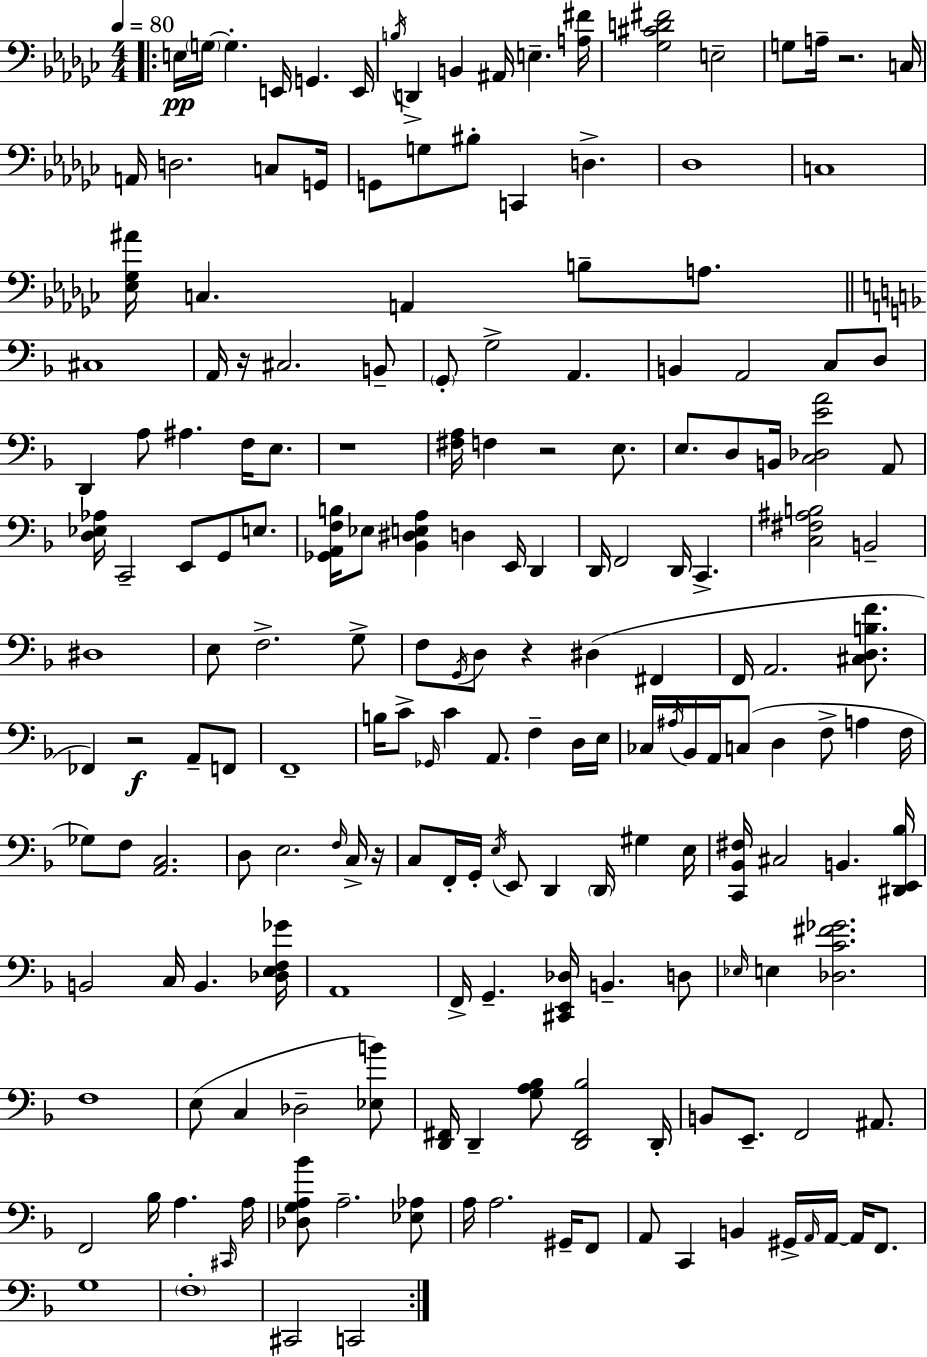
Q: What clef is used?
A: bass